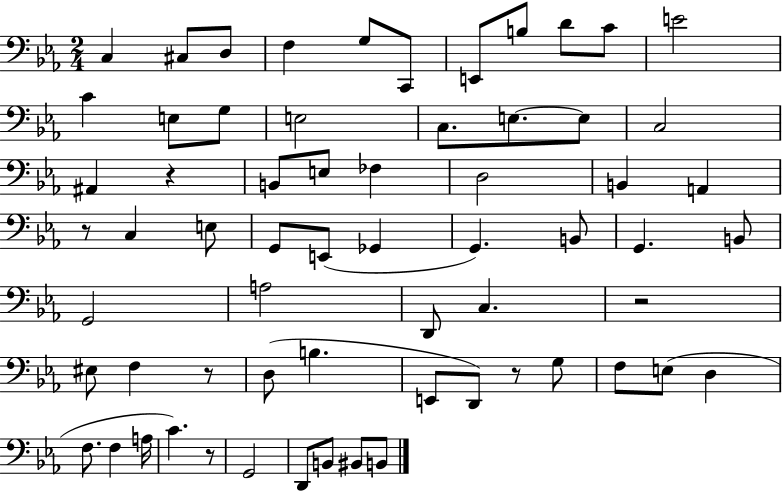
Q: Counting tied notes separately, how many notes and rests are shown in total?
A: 64